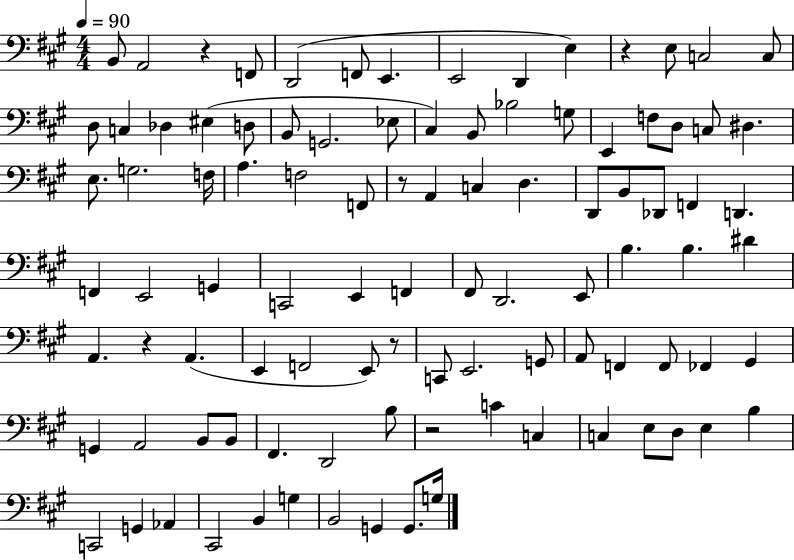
X:1
T:
M:4/4
L:1/8
Q:1/4=90
K:A clef=bass
B,, A,,4 z2 =F,, | (D,,4 =F,, E,,3 | E,,4 D,,2 E,2) | z2 E, =C,4 =C, |
D, =C,2 _D,2 (^E,2 =D, | B,, =G,,6 _E, | C,2) B,, _B,4 =G, | E,,2 =F, D, =C, ^D,3 |
E,3/2 =G,6 =F,/2 | A,3 =F,4 =F,, | z A,,2 =C,2 D,3 | D,, B,, _D,, =F,,2 =D,,3 |
=F,,2 E,,4 =G,,2 | =C,,4 E,,2 =F,,2 | F,, D,,6 E,, | B,3 B,3 ^D2 |
A,,3 z2 (A,,3 | E,,2 =F,,4 E,,) z | =C,, E,,6 =G,, | A,, =F,,2 =F,, _F,,2 G,,2 |
=G,,2 A,,4 B,, B,, | F,,3 D,,4 B, | z4 =C2 =C,2 | =C,2 E, D, E,2 B,2 |
=C,,4 =G,,2 _A,,2 | C,,4 B,,2 =G,2 | B,,4 =G,,2 =G,,3/2 =G,/2 |]